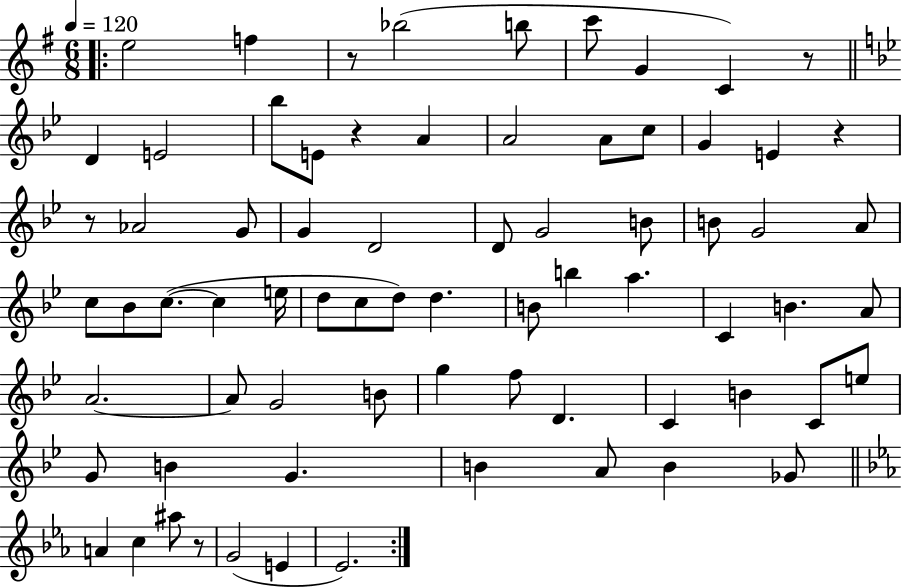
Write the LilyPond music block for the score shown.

{
  \clef treble
  \numericTimeSignature
  \time 6/8
  \key g \major
  \tempo 4 = 120
  \repeat volta 2 { \bar ".|:" e''2 f''4 | r8 bes''2( b''8 | c'''8 g'4 c'4) r8 | \bar "||" \break \key g \minor d'4 e'2 | bes''8 e'8 r4 a'4 | a'2 a'8 c''8 | g'4 e'4 r4 | \break r8 aes'2 g'8 | g'4 d'2 | d'8 g'2 b'8 | b'8 g'2 a'8 | \break c''8 bes'8 c''8.~( c''4 e''16 | d''8 c''8 d''8) d''4. | b'8 b''4 a''4. | c'4 b'4. a'8 | \break a'2.~ | a'8 g'2 b'8 | g''4 f''8 d'4. | c'4 b'4 c'8 e''8 | \break g'8 b'4 g'4. | b'4 a'8 b'4 ges'8 | \bar "||" \break \key c \minor a'4 c''4 ais''8 r8 | g'2( e'4 | ees'2.) | }
}